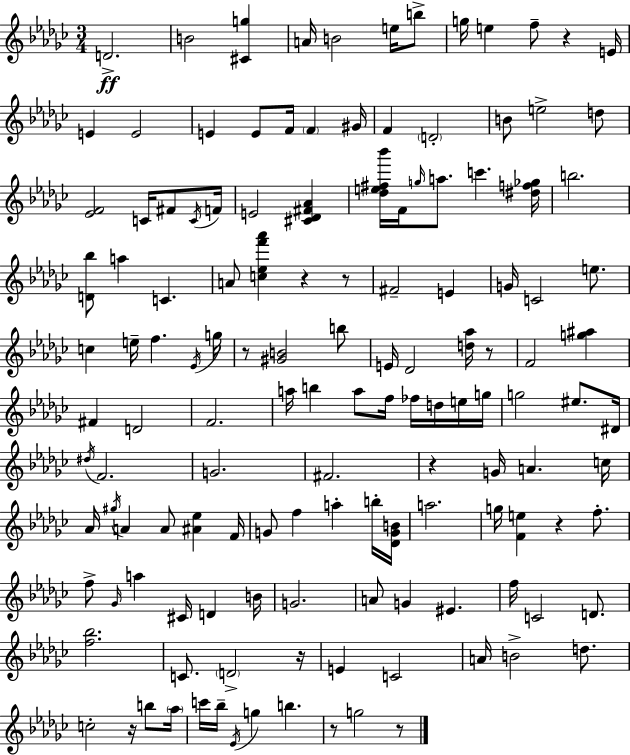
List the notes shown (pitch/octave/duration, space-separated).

D4/h. B4/h [C#4,G5]/q A4/s B4/h E5/s B5/e G5/s E5/q F5/e R/q E4/s E4/q E4/h E4/q E4/e F4/s F4/q G#4/s F4/q D4/h B4/e E5/h D5/e [Eb4,F4]/h C4/s F#4/e {C4/s} F4/s E4/h [C#4,Db4,F#4,Ab4]/q [Db5,E5,F#5,Bb6]/s F4/s {G5/s} A5/e. C6/q. [D#5,F5,Gb5]/s B5/h. [D4,Bb5]/e A5/q C4/q. A4/e [C5,Eb5,F6,Ab6]/q R/q R/e F#4/h E4/q G4/s C4/h E5/e. C5/q E5/s F5/q. {Eb4/s} G5/s R/e [G#4,B4]/h B5/e E4/s Db4/h [D5,Ab5]/s R/e F4/h [G5,A#5]/q F#4/q D4/h F4/h. A5/s B5/q A5/e F5/s Fb5/s D5/s E5/s G5/s G5/h E#5/e. D#4/s {D#5/s} F4/h. G4/h. F#4/h. R/q G4/s A4/q. C5/s Ab4/s {G#5/s} A4/q A4/e [A#4,Eb5]/q F4/s G4/e F5/q A5/q B5/s [Db4,G4,B4]/s A5/h. G5/s [F4,E5]/q R/q F5/e. F5/e {Gb4/s} A5/q C#4/s D4/q B4/s G4/h. A4/e G4/q E#4/q. F5/s C4/h D4/e. [F5,Bb5]/h. C4/e. D4/h R/s E4/q C4/h A4/s B4/h D5/e. C5/h R/s B5/e Ab5/s C6/s Bb5/s {Eb4/s} G5/q B5/q. R/e G5/h R/e